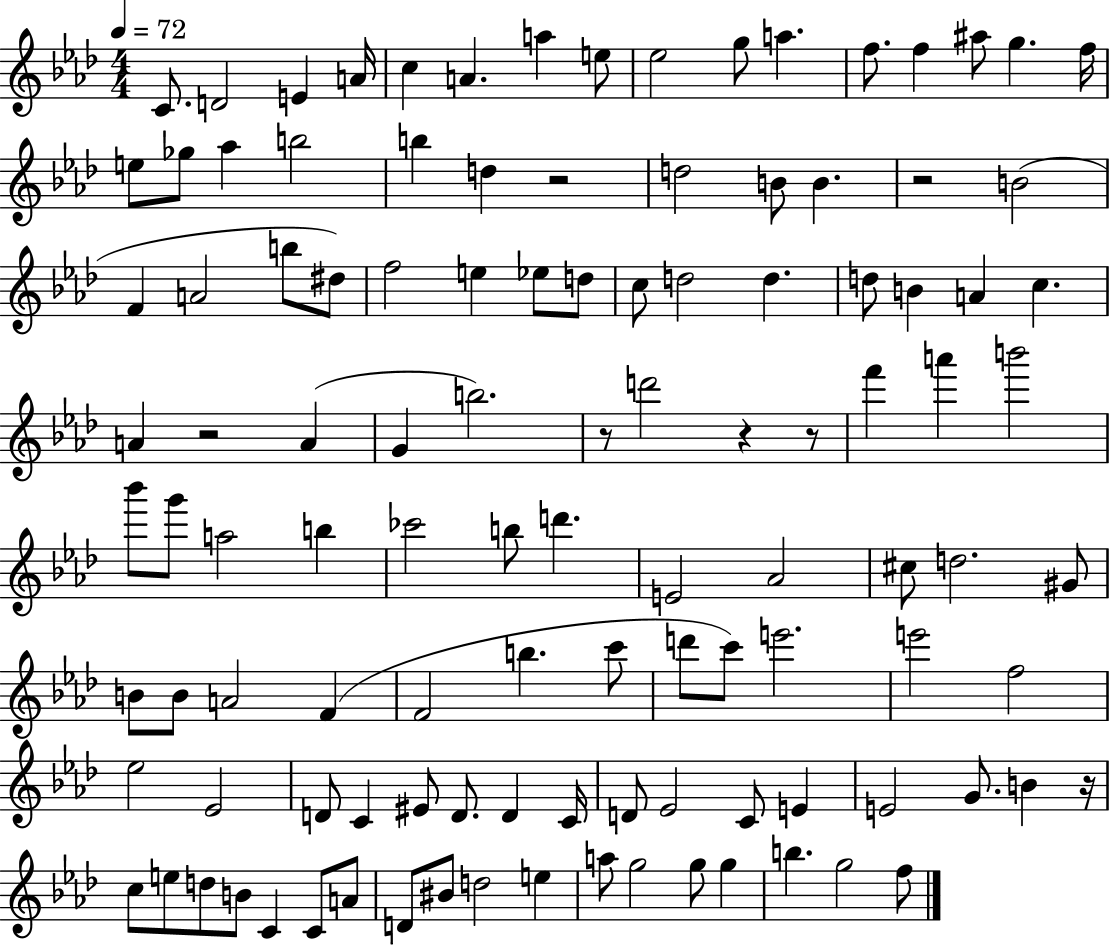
{
  \clef treble
  \numericTimeSignature
  \time 4/4
  \key aes \major
  \tempo 4 = 72
  c'8. d'2 e'4 a'16 | c''4 a'4. a''4 e''8 | ees''2 g''8 a''4. | f''8. f''4 ais''8 g''4. f''16 | \break e''8 ges''8 aes''4 b''2 | b''4 d''4 r2 | d''2 b'8 b'4. | r2 b'2( | \break f'4 a'2 b''8 dis''8) | f''2 e''4 ees''8 d''8 | c''8 d''2 d''4. | d''8 b'4 a'4 c''4. | \break a'4 r2 a'4( | g'4 b''2.) | r8 d'''2 r4 r8 | f'''4 a'''4 b'''2 | \break bes'''8 g'''8 a''2 b''4 | ces'''2 b''8 d'''4. | e'2 aes'2 | cis''8 d''2. gis'8 | \break b'8 b'8 a'2 f'4( | f'2 b''4. c'''8 | d'''8 c'''8) e'''2. | e'''2 f''2 | \break ees''2 ees'2 | d'8 c'4 eis'8 d'8. d'4 c'16 | d'8 ees'2 c'8 e'4 | e'2 g'8. b'4 r16 | \break c''8 e''8 d''8 b'8 c'4 c'8 a'8 | d'8 bis'8 d''2 e''4 | a''8 g''2 g''8 g''4 | b''4. g''2 f''8 | \break \bar "|."
}